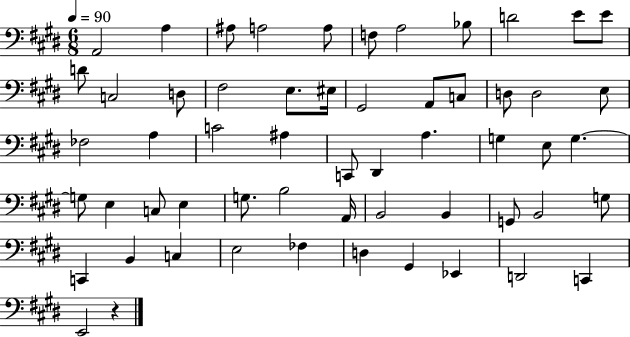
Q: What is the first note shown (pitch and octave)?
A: A2